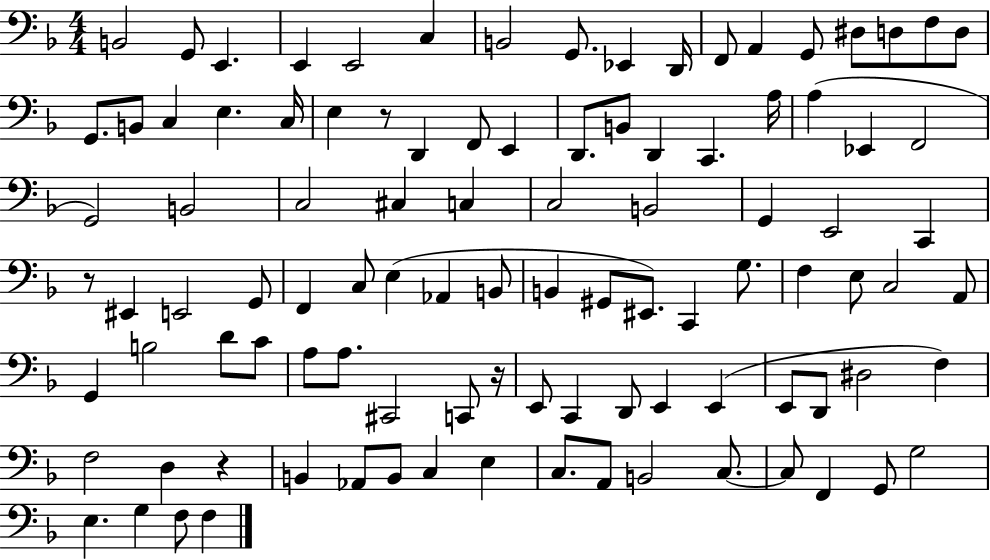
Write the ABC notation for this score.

X:1
T:
M:4/4
L:1/8
K:F clef=bass
=B,,4 G,, E,,3 | E,,2 E,,4 C,2 | =B,,4 G,,3/2 _E,,2 D,,/2 | F,, A,,2 G,, ^D, =D, F, =D, |
G,,3/2 =B,, C,2 E,3 C,/2 | E,2 z D,,2 F,, E,,2 | D,,3/2 =B,, D,,2 C,,3 A,/2 | (A,2 _E,,2 F,,4 |
G,,4) =B,,4 | C,4 ^C,2 =C,2 | C,4 =B,,4 | G,,2 E,,4 C,,2 |
z ^E,,2 =E,,4 G,, | F,,2 C, (E,2 _A,,2 =B,, | =B,,2 ^G,, ^E,,3/2) C,,2 =G,3/2 | F,2 E, C,4 A,, |
G,,2 =B,4 D C | A, A,3/2 ^C,,4 =C,, z/2 | E,, C,,2 D,, E,,2 (E,,2 | E,, D,, ^D,4 F,2) |
F,4 D,2 z2 | =B,,2 _A,, =B,, C,2 E,2 | C,3/2 A,, =B,,4 C,3/2- | C, F,,2 G,, G,4 |
E,3 G,2 F, F,2 |]